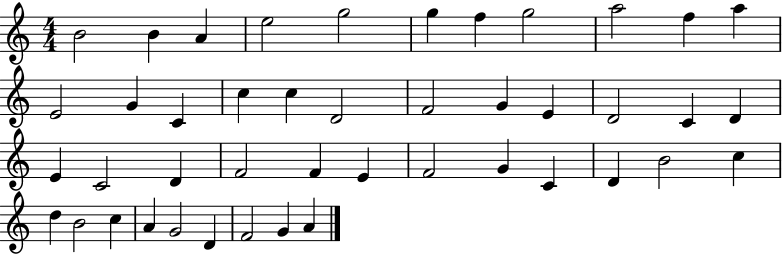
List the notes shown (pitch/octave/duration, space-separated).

B4/h B4/q A4/q E5/h G5/h G5/q F5/q G5/h A5/h F5/q A5/q E4/h G4/q C4/q C5/q C5/q D4/h F4/h G4/q E4/q D4/h C4/q D4/q E4/q C4/h D4/q F4/h F4/q E4/q F4/h G4/q C4/q D4/q B4/h C5/q D5/q B4/h C5/q A4/q G4/h D4/q F4/h G4/q A4/q